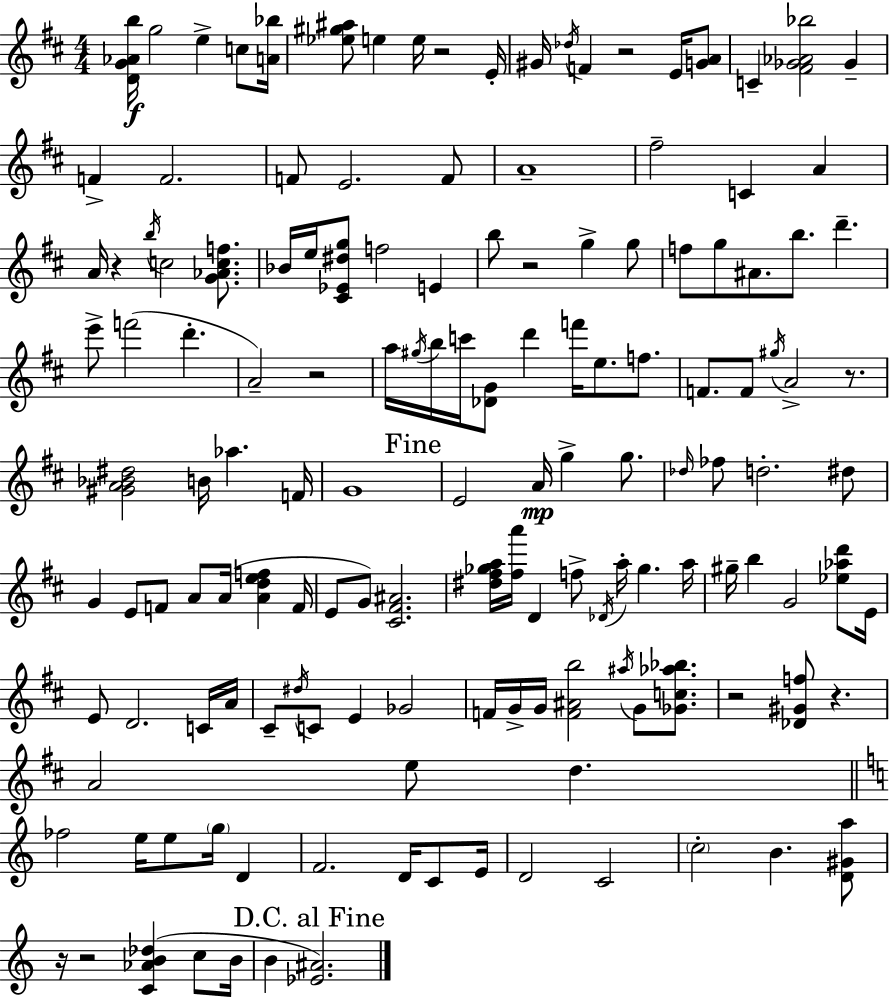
[D4,G4,Ab4,B5]/s G5/h E5/q C5/e [A4,Bb5]/s [Eb5,G#5,A#5]/e E5/q E5/s R/h E4/s G#4/s {Db5/s} F4/q R/h E4/s [G4,A4]/e C4/q [F#4,Gb4,Ab4,Bb5]/h Gb4/q F4/q F4/h. F4/e E4/h. F4/e A4/w F#5/h C4/q A4/q A4/s R/q {B5/s} C5/h [G4,Ab4,C5,F5]/e. Bb4/s E5/s [C#4,Eb4,D#5,G5]/e F5/h E4/q B5/e R/h G5/q G5/e F5/e G5/e A#4/e. B5/e. D6/q. E6/e F6/h D6/q. A4/h R/h A5/s {G#5/s} B5/s C6/s [Db4,G4]/e D6/q F6/s E5/e. F5/e. F4/e. F4/e {G#5/s} A4/h R/e. [G#4,A4,Bb4,D#5]/h B4/s Ab5/q. F4/s G4/w E4/h A4/s G5/q G5/e. {Db5/s} Fb5/e D5/h. D#5/e G4/q E4/e F4/e A4/e A4/s [A4,D5,E5,F5]/q F4/s E4/e G4/e [C#4,F#4,A#4]/h. [D#5,F#5,Gb5,A5]/s [F#5,A6]/s D4/q F5/e {Db4/s} A5/s Gb5/q. A5/s G#5/s B5/q G4/h [Eb5,Ab5,D6]/e E4/s E4/e D4/h. C4/s A4/s C#4/e {D#5/s} C4/e E4/q Gb4/h F4/s G4/s G4/s [F4,A#4,B5]/h {A#5/s} G4/e [Gb4,C5,Ab5,Bb5]/e. R/h [Db4,G#4,F5]/e R/q. A4/h E5/e D5/q. Fb5/h E5/s E5/e G5/s D4/q F4/h. D4/s C4/e E4/s D4/h C4/h C5/h B4/q. [D4,G#4,A5]/e R/s R/h [C4,Ab4,B4,Db5]/q C5/e B4/s B4/q [Eb4,A#4]/h.